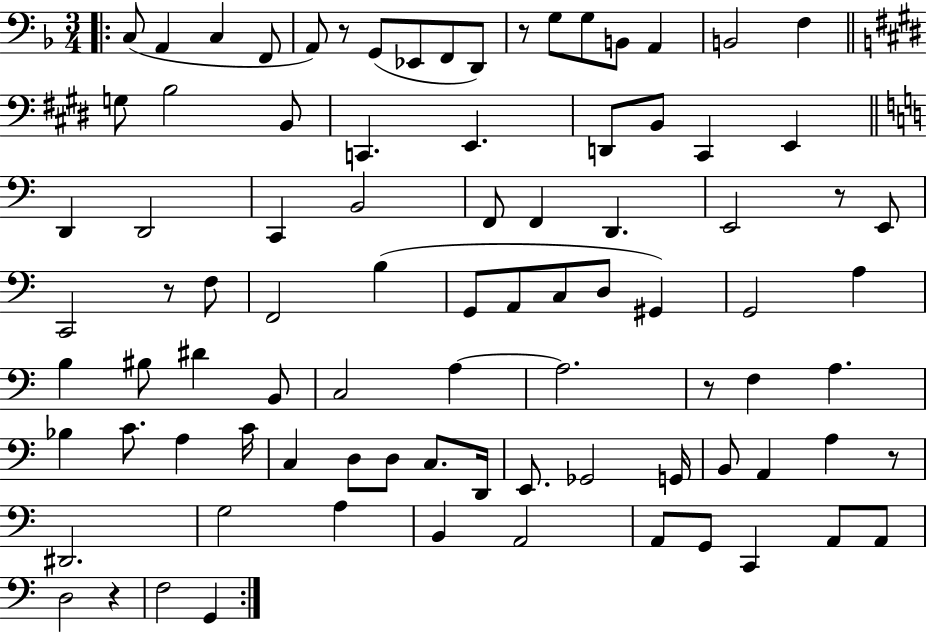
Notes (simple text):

C3/e A2/q C3/q F2/e A2/e R/e G2/e Eb2/e F2/e D2/e R/e G3/e G3/e B2/e A2/q B2/h F3/q G3/e B3/h B2/e C2/q. E2/q. D2/e B2/e C#2/q E2/q D2/q D2/h C2/q B2/h F2/e F2/q D2/q. E2/h R/e E2/e C2/h R/e F3/e F2/h B3/q G2/e A2/e C3/e D3/e G#2/q G2/h A3/q B3/q B#3/e D#4/q B2/e C3/h A3/q A3/h. R/e F3/q A3/q. Bb3/q C4/e. A3/q C4/s C3/q D3/e D3/e C3/e. D2/s E2/e. Gb2/h G2/s B2/e A2/q A3/q R/e D#2/h. G3/h A3/q B2/q A2/h A2/e G2/e C2/q A2/e A2/e D3/h R/q F3/h G2/q